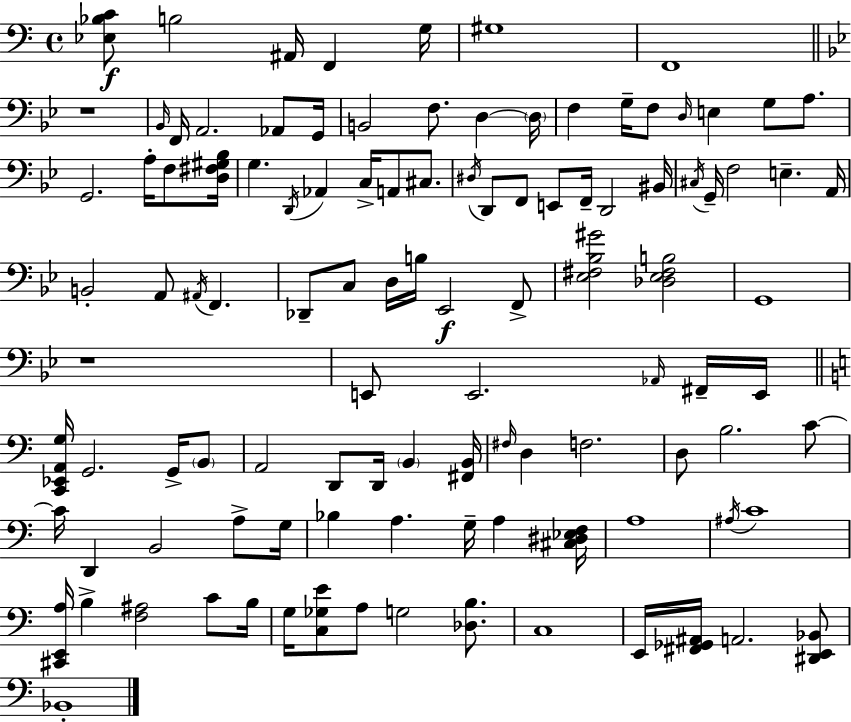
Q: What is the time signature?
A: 4/4